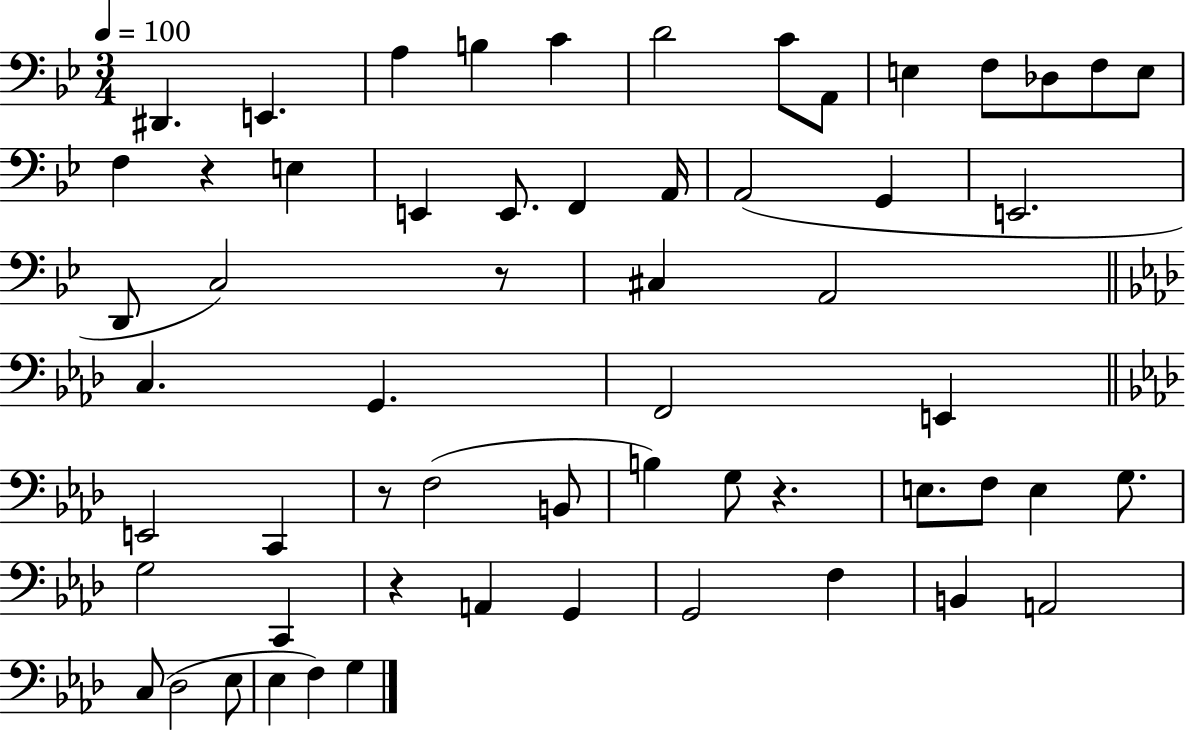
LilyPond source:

{
  \clef bass
  \numericTimeSignature
  \time 3/4
  \key bes \major
  \tempo 4 = 100
  dis,4. e,4. | a4 b4 c'4 | d'2 c'8 a,8 | e4 f8 des8 f8 e8 | \break f4 r4 e4 | e,4 e,8. f,4 a,16 | a,2( g,4 | e,2. | \break d,8 c2) r8 | cis4 a,2 | \bar "||" \break \key aes \major c4. g,4. | f,2 e,4 | \bar "||" \break \key aes \major e,2 c,4 | r8 f2( b,8 | b4) g8 r4. | e8. f8 e4 g8. | \break g2 c,4 | r4 a,4 g,4 | g,2 f4 | b,4 a,2 | \break c8( des2 ees8 | ees4 f4) g4 | \bar "|."
}